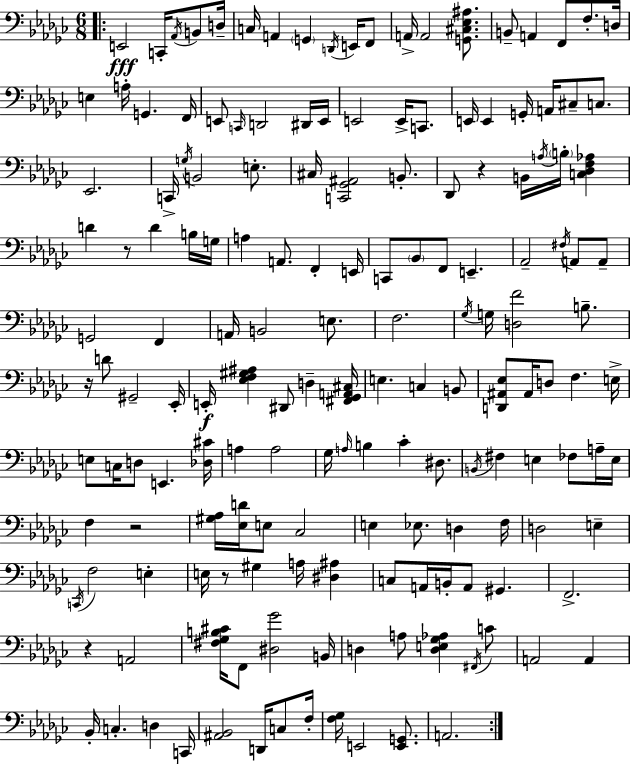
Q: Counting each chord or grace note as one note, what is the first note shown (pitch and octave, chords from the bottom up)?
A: E2